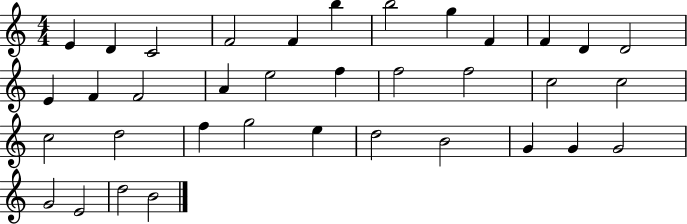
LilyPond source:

{
  \clef treble
  \numericTimeSignature
  \time 4/4
  \key c \major
  e'4 d'4 c'2 | f'2 f'4 b''4 | b''2 g''4 f'4 | f'4 d'4 d'2 | \break e'4 f'4 f'2 | a'4 e''2 f''4 | f''2 f''2 | c''2 c''2 | \break c''2 d''2 | f''4 g''2 e''4 | d''2 b'2 | g'4 g'4 g'2 | \break g'2 e'2 | d''2 b'2 | \bar "|."
}